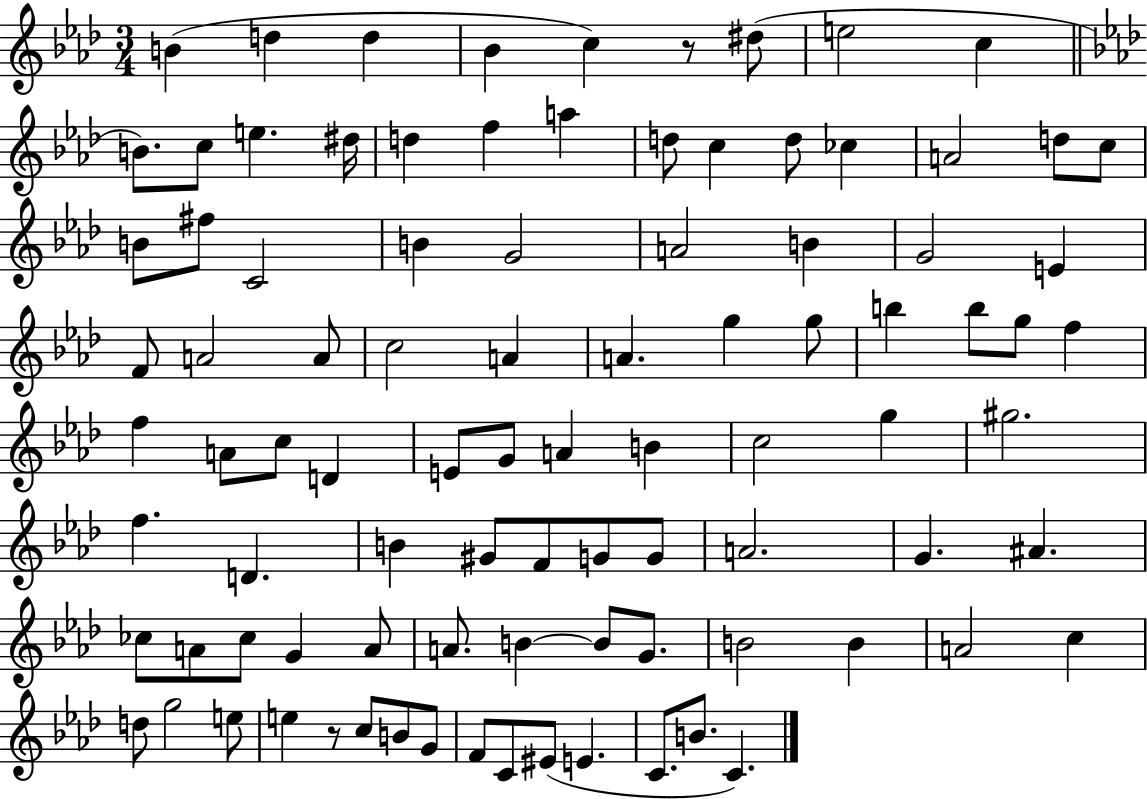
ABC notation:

X:1
T:
M:3/4
L:1/8
K:Ab
(=B2 =d2 =d2 | B2 c2) z (^d | =e4 c2 ||
K:Ab
=B3/2) c =e3 ^d/2 | =d2 f2 =a2 | =d c2 =d _c2 | =A4 =d c |
=B ^f C4 | =B2 G4 | =A4 =B2 | G4 =E2 |
F =A4 =A | c4 =A2 | =A3 g2 g | =b2 =b g f2 |
f2 =A c =D2 | =E G =A2 =B2 | c4 g2 | ^g6 |
f3 =D3 | =B2 ^G F =G =G | =A6 | G3 ^A3 |
_c =A _c G2 =A | =A3/2 =B2- =B G3/2 | =B4 =B2 | =A4 c2 |
=d g4 =e | =e2 z c =B G | F C (^E =E3 | C3/2 =B3/2 C3) |]